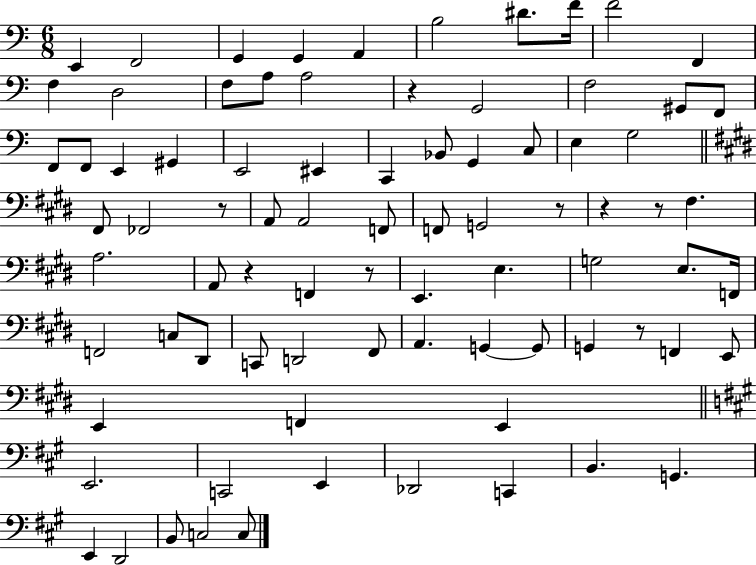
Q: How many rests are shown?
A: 8